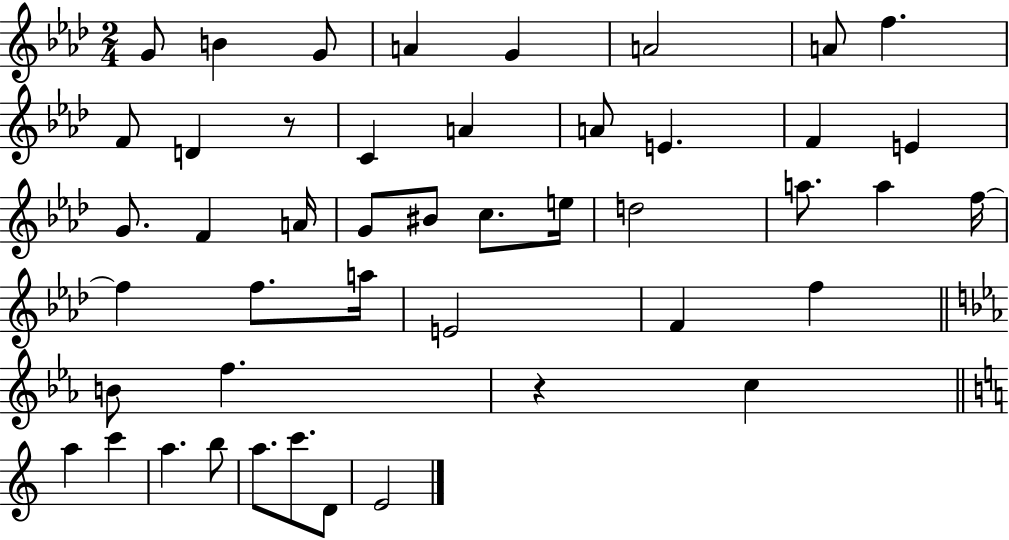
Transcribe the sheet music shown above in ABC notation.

X:1
T:
M:2/4
L:1/8
K:Ab
G =B2 G | =A2 G2 | =A4 | =A f3 |
F =D2 z | C2 =A2 | =A =E3 | F2 =E2 |
G3/2 F2 =A/2 | G ^B c3/2 =e/2 | =d4 | =a3/2 =a2 f/2- |
f2 f3/2 =a/2 | =E4 | F2 f2 ||
K:Eb
=B f3 | z2 c2 ||
K:Am
a2 c'2 | a3 b | a3/2 c'3/2 D | E4 |]